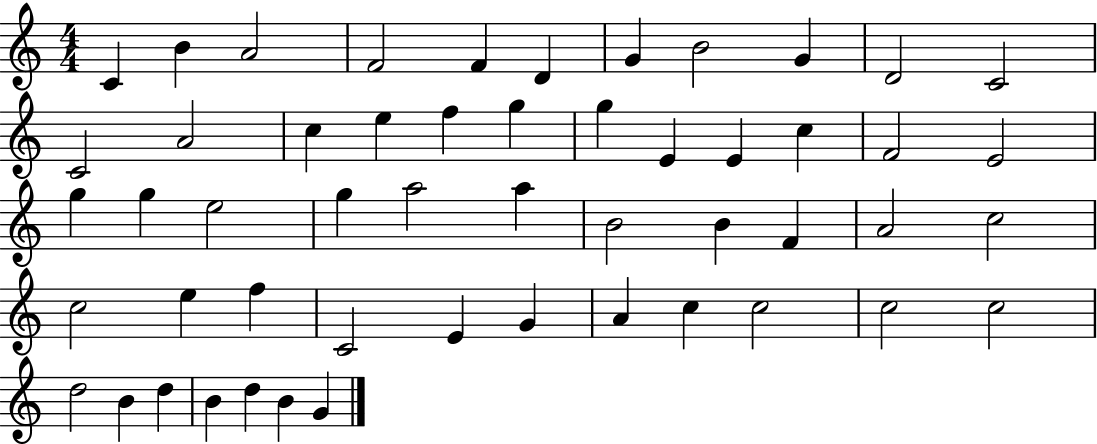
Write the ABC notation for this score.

X:1
T:
M:4/4
L:1/8
K:C
C2 B2 A4 | F4 F2 D2 | G2 B4 G2 | D4 C4 |
C4 A4 | c2 e2 f2 g2 | g2 E2 E2 c2 | F4 E4 |
g2 g2 e4 | g2 a4 a2 | B4 B2 F2 | A4 c4 |
c4 e2 f2 | C4 E2 G2 | A2 c2 c4 | c4 c4 |
d4 B2 d2 | B2 d2 B2 G2 |]